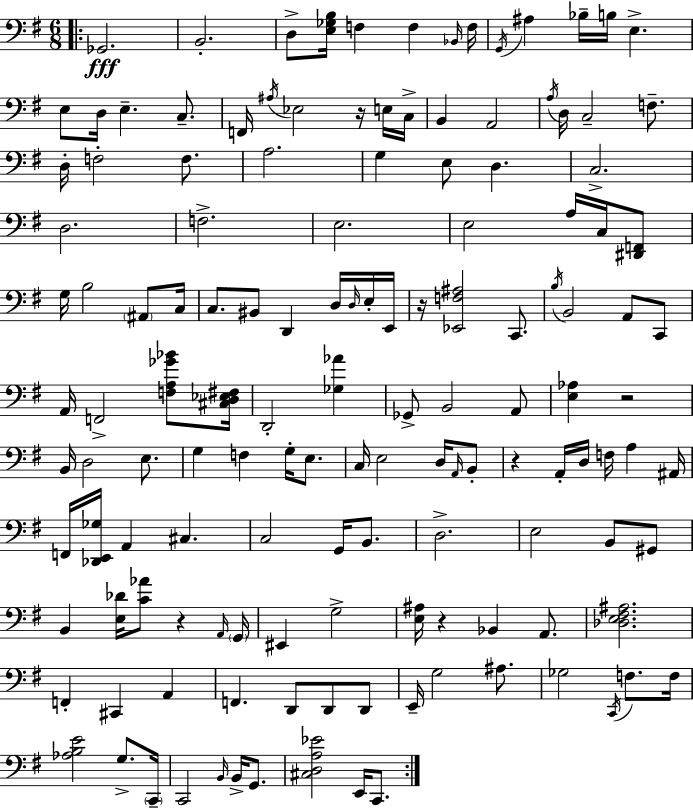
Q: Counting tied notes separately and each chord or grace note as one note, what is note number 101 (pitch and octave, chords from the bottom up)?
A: [C4,Ab4]